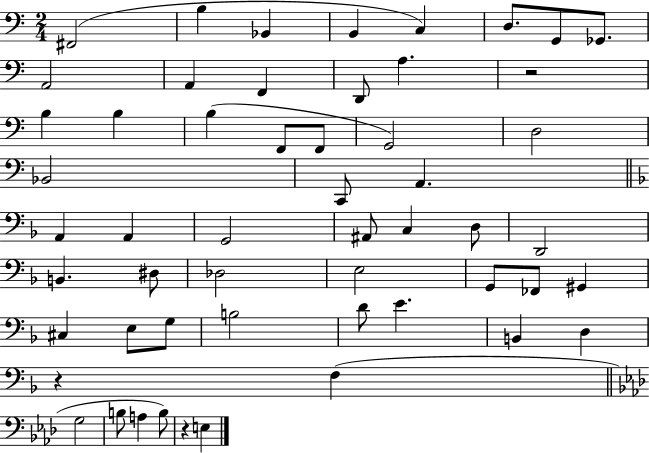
{
  \clef bass
  \numericTimeSignature
  \time 2/4
  \key c \major
  fis,2( | b4 bes,4 | b,4 c4) | d8. g,8 ges,8. | \break a,2 | a,4 f,4 | d,8 a4. | r2 | \break b4 b4 | b4( f,8 f,8 | g,2) | d2 | \break bes,2 | c,8 a,4. | \bar "||" \break \key f \major a,4 a,4 | g,2 | ais,8 c4 d8 | d,2 | \break b,4. dis8 | des2 | e2 | g,8 fes,8 gis,4 | \break cis4 e8 g8 | b2 | d'8 e'4. | b,4 d4 | \break r4 f4( | \bar "||" \break \key aes \major g2 | b8 a4 b8) | r4 e4 | \bar "|."
}